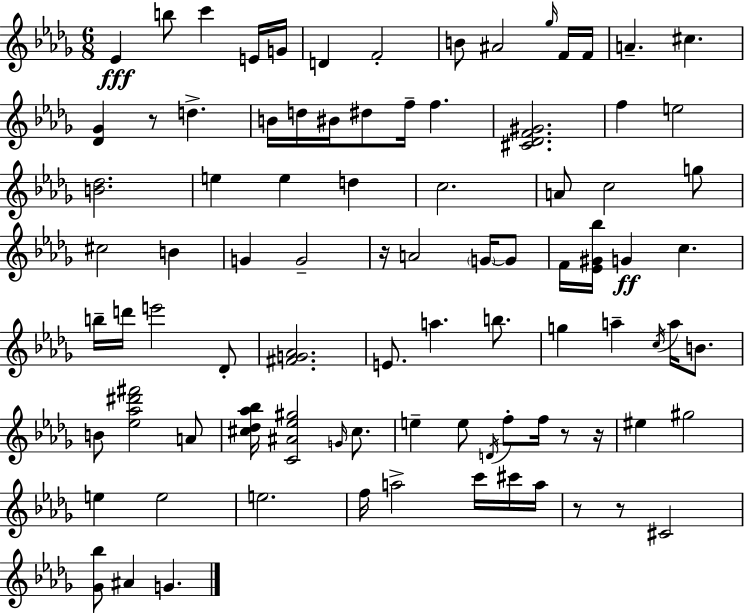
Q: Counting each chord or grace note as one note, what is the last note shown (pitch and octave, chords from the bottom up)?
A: G4